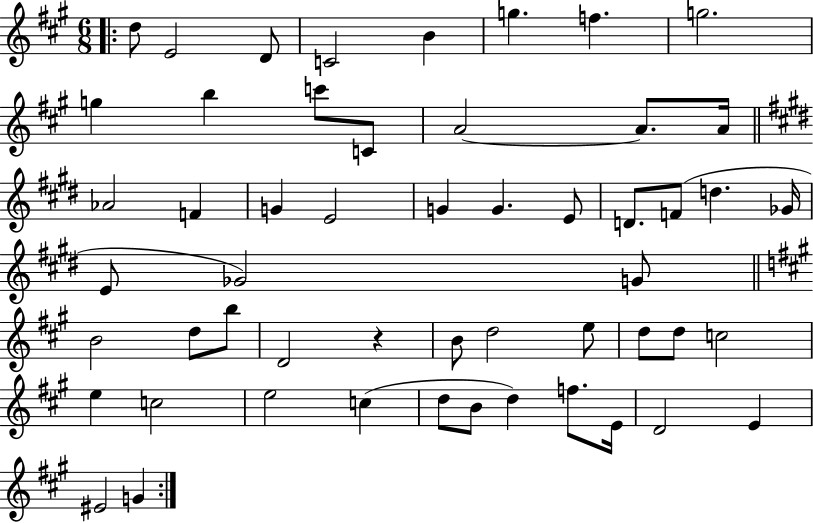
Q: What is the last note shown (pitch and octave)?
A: G4